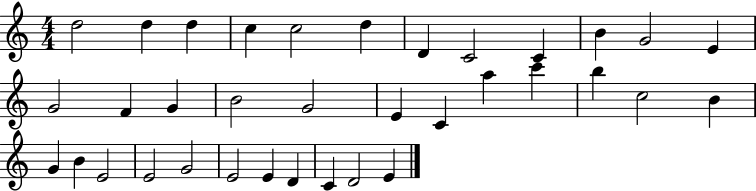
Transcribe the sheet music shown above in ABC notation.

X:1
T:
M:4/4
L:1/8
K:C
d4 d2 d2 | c2 c4 d2 | D2 C4 C2 | B2 G4 E2 |
G4 F2 G2 | B4 G4 | E2 C2 a2 c'2 | b2 c4 B2 |
G2 B2 E4 | E4 G4 | E4 E2 D2 | C2 D4 E2 |]